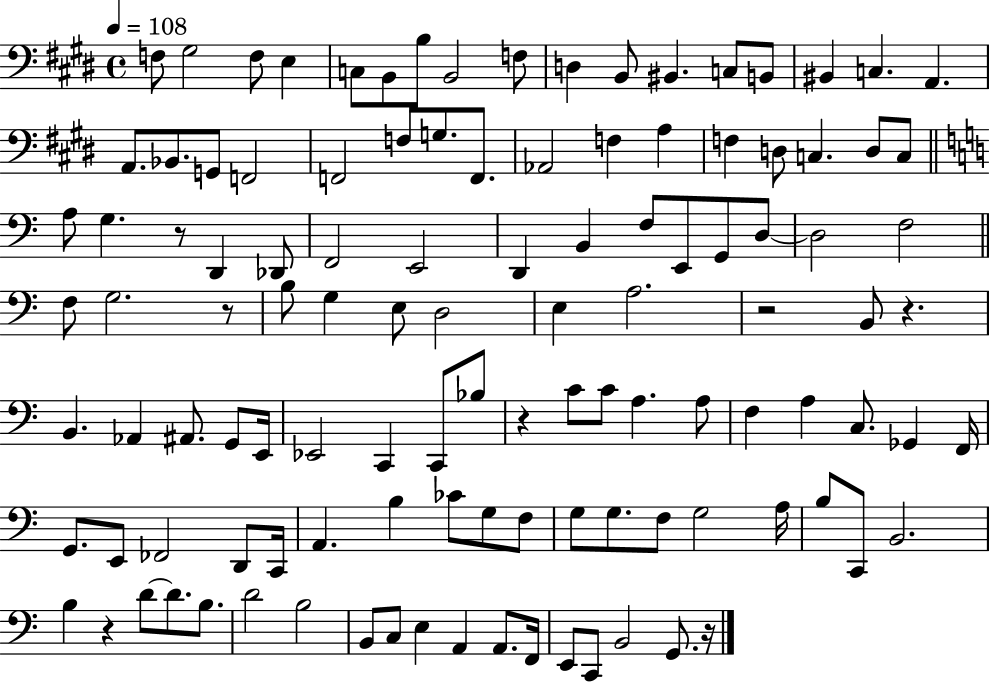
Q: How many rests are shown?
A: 7